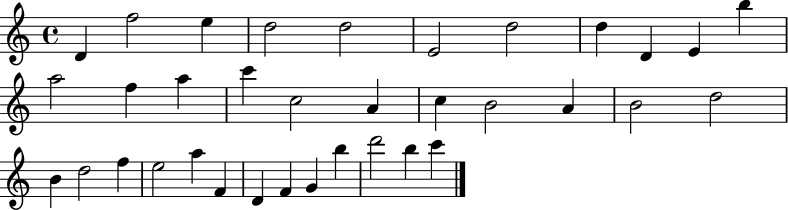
{
  \clef treble
  \time 4/4
  \defaultTimeSignature
  \key c \major
  d'4 f''2 e''4 | d''2 d''2 | e'2 d''2 | d''4 d'4 e'4 b''4 | \break a''2 f''4 a''4 | c'''4 c''2 a'4 | c''4 b'2 a'4 | b'2 d''2 | \break b'4 d''2 f''4 | e''2 a''4 f'4 | d'4 f'4 g'4 b''4 | d'''2 b''4 c'''4 | \break \bar "|."
}